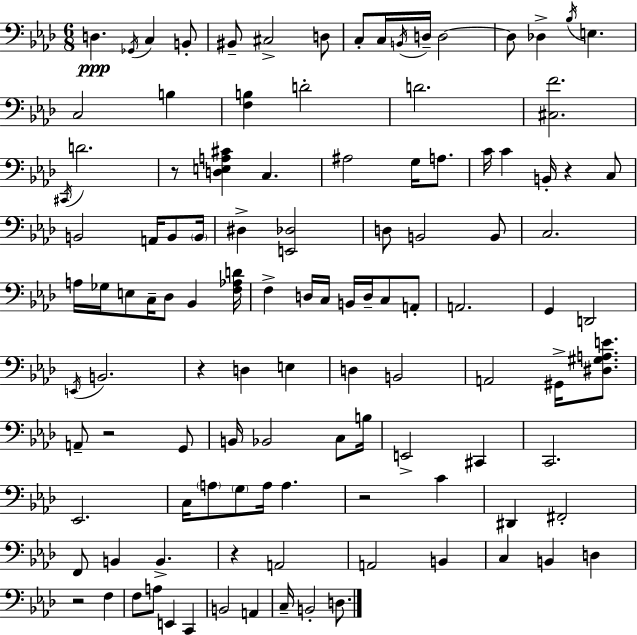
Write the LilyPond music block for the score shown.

{
  \clef bass
  \numericTimeSignature
  \time 6/8
  \key aes \major
  d4.\ppp \acciaccatura { ges,16 } c4 b,8-. | bis,8-- cis2-> d8 | c8-. c16 \acciaccatura { b,16 } d16-- d2~ | d8 des4-> \acciaccatura { bes16 } e4. | \break c2 b4 | <f b>4 d'2-. | d'2. | <cis f'>2. | \break \acciaccatura { cis,16 } d'2. | r8 <d e a cis'>4 c4. | ais2 g16 a8. | c'16 c'4 b,16-. r4 c8 | \break b,2 a,16 b,8 \parenthesize b,16 | dis4-> <e, des>2 | d8 b,2 b,8 | c2. | \break a16 ges16 e8 c16-- des8 bes,4 <f aes d'>16 | f4-> d16 c16 b,16 d16-- c8 a,8-. | a,2. | g,4 d,2 | \break \acciaccatura { e,16 } b,2. | r4 d4 e4 | d4 b,2 | a,2 gis,16-> <dis gis a e'>8. | \break a,8-- r2 g,8 | b,16 bes,2 c8 b16 | e,2-> cis,4 | c,2. | \break ees,2. | c16 \parenthesize a8 \parenthesize g8 a16 a4. | r2 c'4 | dis,4 fis,2-. | \break f,8 b,4 b,4.-> | r4 a,2 | a,2 b,4 | c4 b,4 d4 | \break r2 f4 | f8 a8 e,4 c,4 | b,2 a,4 | c16-- b,2-. d8. | \break \bar "|."
}